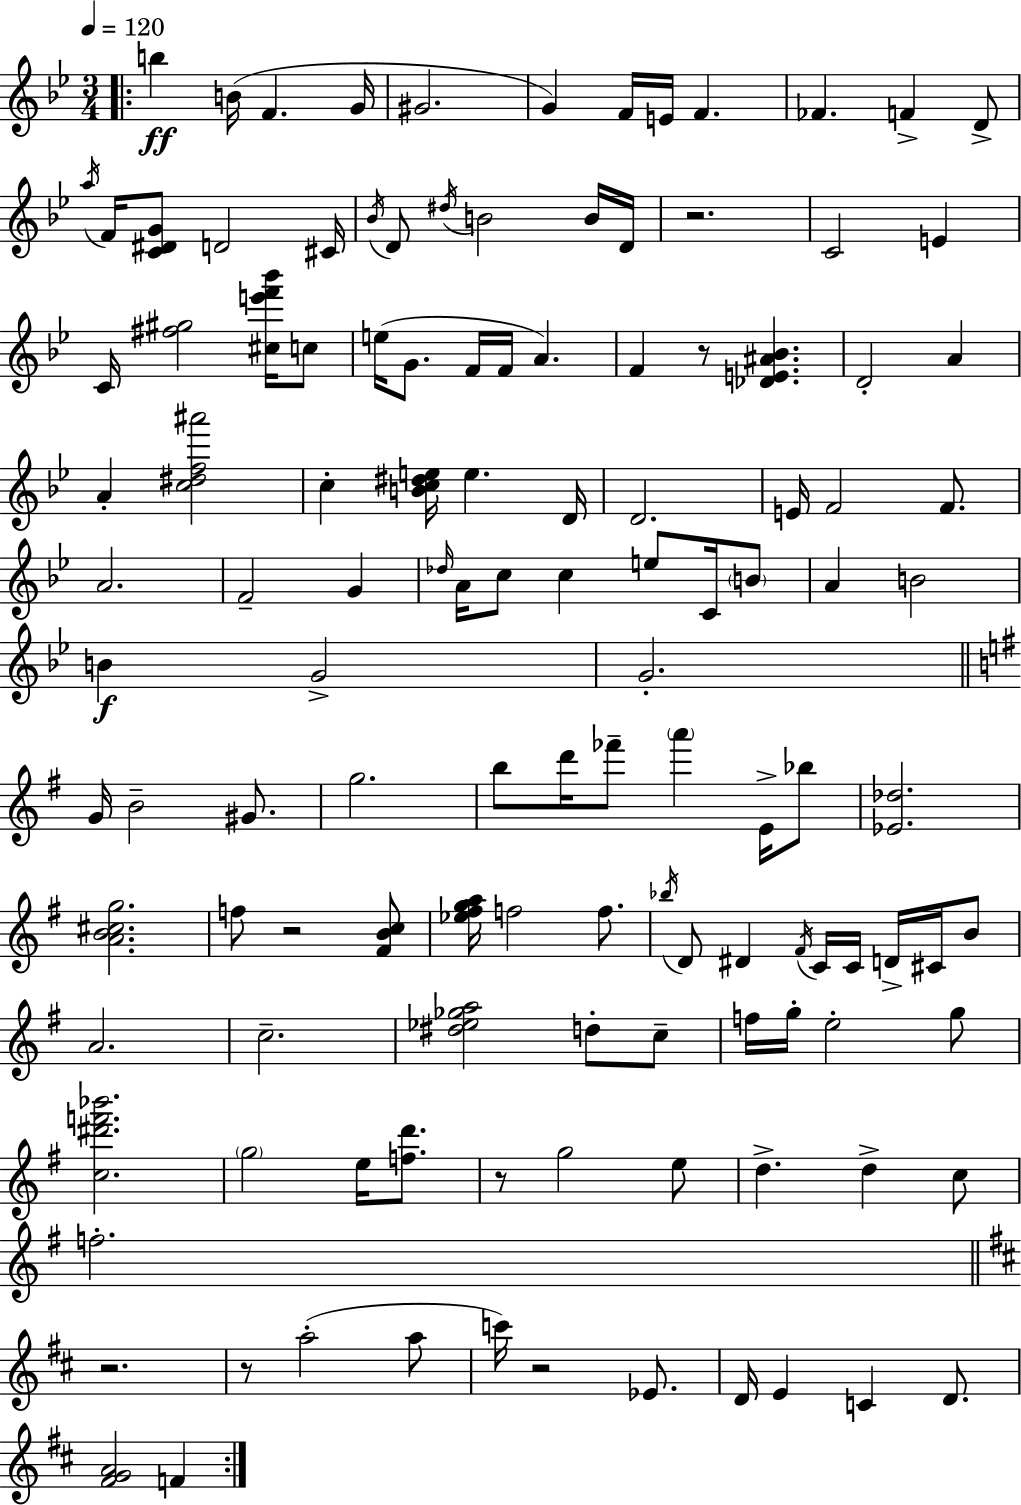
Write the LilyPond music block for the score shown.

{
  \clef treble
  \numericTimeSignature
  \time 3/4
  \key bes \major
  \tempo 4 = 120
  \repeat volta 2 { \bar ".|:" b''4\ff b'16( f'4. g'16 | gis'2. | g'4) f'16 e'16 f'4. | fes'4. f'4-> d'8-> | \break \acciaccatura { a''16 } f'16 <c' dis' g'>8 d'2 cis'16 | \acciaccatura { bes'16 } d'8 \acciaccatura { dis''16 } b'2 b'16 d'16 | r2. | c'2 e'4 | \break c'16 <fis'' gis''>2 <cis'' e''' f''' bes'''>16 c''8 | e''16( g'8. f'16 f'16 a'4.) | f'4 r8 <des' e' ais' bes'>4. | d'2-. a'4 | \break a'4-. <c'' dis'' f'' ais'''>2 | c''4-. <b' c'' dis'' e''>16 e''4. d'16 | d'2. | e'16 f'2 f'8. | \break a'2. | f'2-- g'4 | \grace { des''16 } a'16 c''8 c''4 e''8 c'16 \parenthesize b'8 | a'4 b'2 | \break b'4\f g'2-> | g'2.-. | \bar "||" \break \key e \minor g'16 b'2-- gis'8. | g''2. | b''8 d'''16 fes'''8-- \parenthesize a'''4 e'16-> bes''8 | <ees' des''>2. | \break <a' b' cis'' g''>2. | f''8 r2 <fis' b' c''>8 | <ees'' fis'' g'' a''>16 f''2 f''8. | \acciaccatura { bes''16 } d'8 dis'4 \acciaccatura { fis'16 } c'16 c'16 d'16-> cis'16 b'8 | \break a'2. | c''2.-- | <dis'' ees'' ges'' a''>2 d''8-. c''8-- | f''16 g''16-. e''2-. g''8 | \break <c'' dis''' f''' bes'''>2. | \parenthesize g''2 e''16 <f'' d'''>8. | r8 g''2 e''8 | d''4.-> d''4-> c''8 | \break f''2.-. | \bar "||" \break \key d \major r2. | r8 a''2-.( a''8 | c'''16) r2 ees'8. | d'16 e'4 c'4 d'8. | \break <fis' g' a'>2 f'4 | }
}